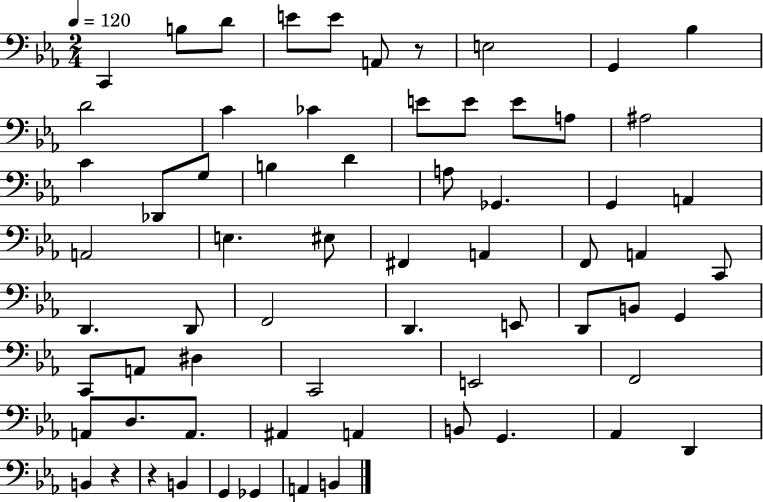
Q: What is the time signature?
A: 2/4